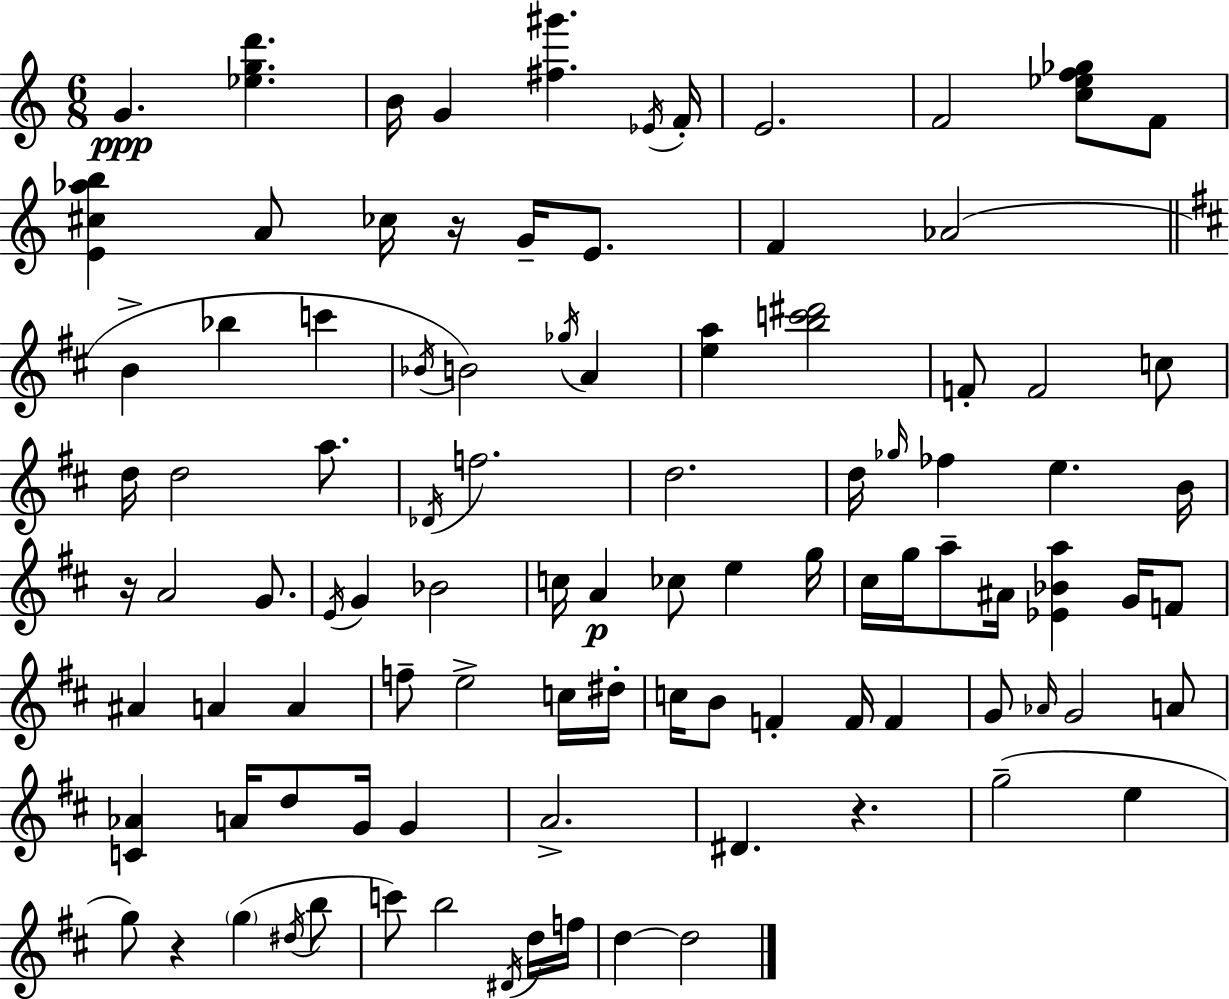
X:1
T:
M:6/8
L:1/8
K:C
!ppp!G3 [_egd']3 | B/2 G2 [^f^g']3 {/_E/2} .=F/2 | E6 | F4 [c_ef_g] F |
[E^c_ab]2 =A _c/2 z/2 !tenuto!G/2 E3/2 | F2 (_A4 ||
K:D
!accent!B2 _b2 =c'2 | {/_B/2} =B4) {/_g/2} A2 | [ea]2 [b=c'^d']4 | .=F =F4 =c |
d/2 d4 a3/2 | {/_D/2} =f6 | d6 | d/2 {_g/2} _f2 e3 B/2 |
z/2 A4 G3/2 | {/E/2} G2 _B4 | =c/2 !p!A2 _c e2 g/2 | c/2 g/2 !tenuto!a ^A/2 [_E_B=a]2 G/2 =F |
^A2 =A2 =A2 | !tenuto!=f !accent!e4 =c/2 .^d/2 | =c/2 B .=F2 =F/2 =F2 | G {_A/2} G4 =A |
[=C_A]2 =A/2 d G/2 G2 | !accent!A6 | ^D3 z3 | (!tenuto!g4 e2 |
g) z2 (g2 {/^d/2} b | =c') b4 {/^D/2} =d/2 =f/2 | d2- d4 |]